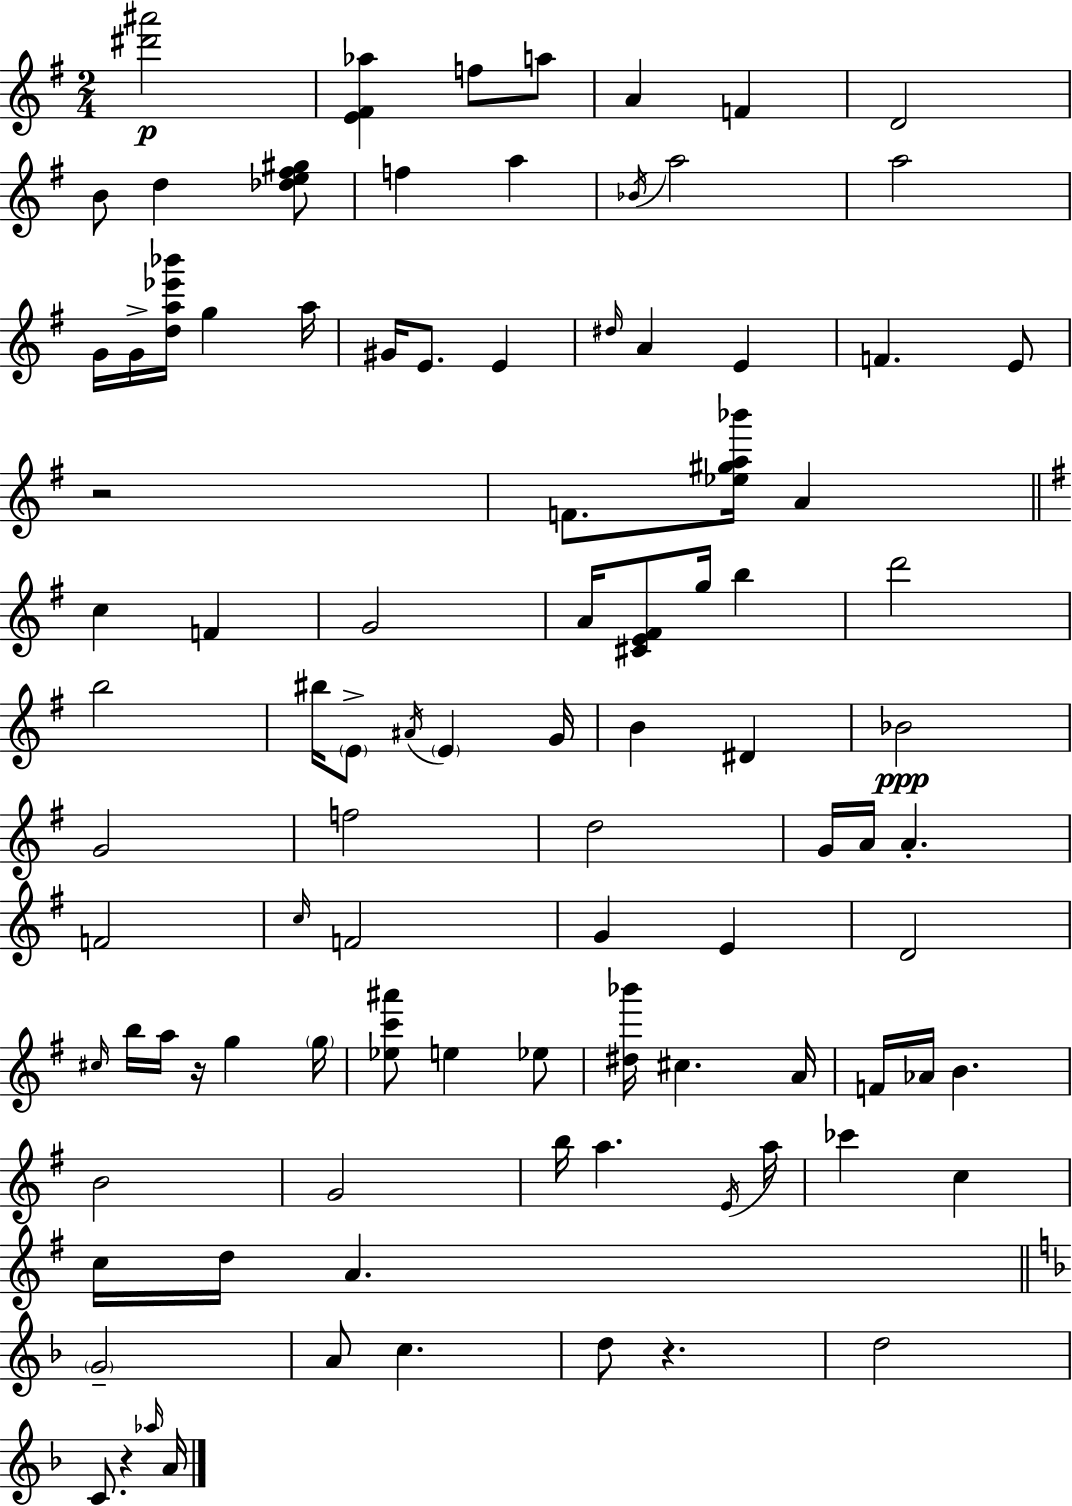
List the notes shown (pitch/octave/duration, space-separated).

[D#6,A#6]/h [E4,F#4,Ab5]/q F5/e A5/e A4/q F4/q D4/h B4/e D5/q [Db5,E5,F#5,G#5]/e F5/q A5/q {Bb4/s} A5/h A5/h G4/s G4/s [D5,A5,Eb6,Bb6]/s G5/q A5/s G#4/s E4/e. E4/q {D#5/s} A4/q E4/q F4/q. E4/e R/h F4/e. [Eb5,G#5,A5,Bb6]/s A4/q C5/q F4/q G4/h A4/s [C#4,E4,F#4]/e G5/s B5/q D6/h B5/h B#5/s E4/e {A#4/s} E4/q G4/s B4/q D#4/q Bb4/h G4/h F5/h D5/h G4/s A4/s A4/q. F4/h {C5/s} F4/h G4/q E4/q D4/h {C#5/s} B5/s A5/s R/s G5/q G5/s [Eb5,C6,A#6]/e E5/q Eb5/e [D#5,Bb6]/s C#5/q. A4/s F4/s Ab4/s B4/q. B4/h G4/h B5/s A5/q. {E4/s} A5/s Cb6/q C5/q C5/s D5/s A4/q. G4/h A4/e C5/q. D5/e R/q. D5/h C4/e. R/q {Ab5/s} A4/s